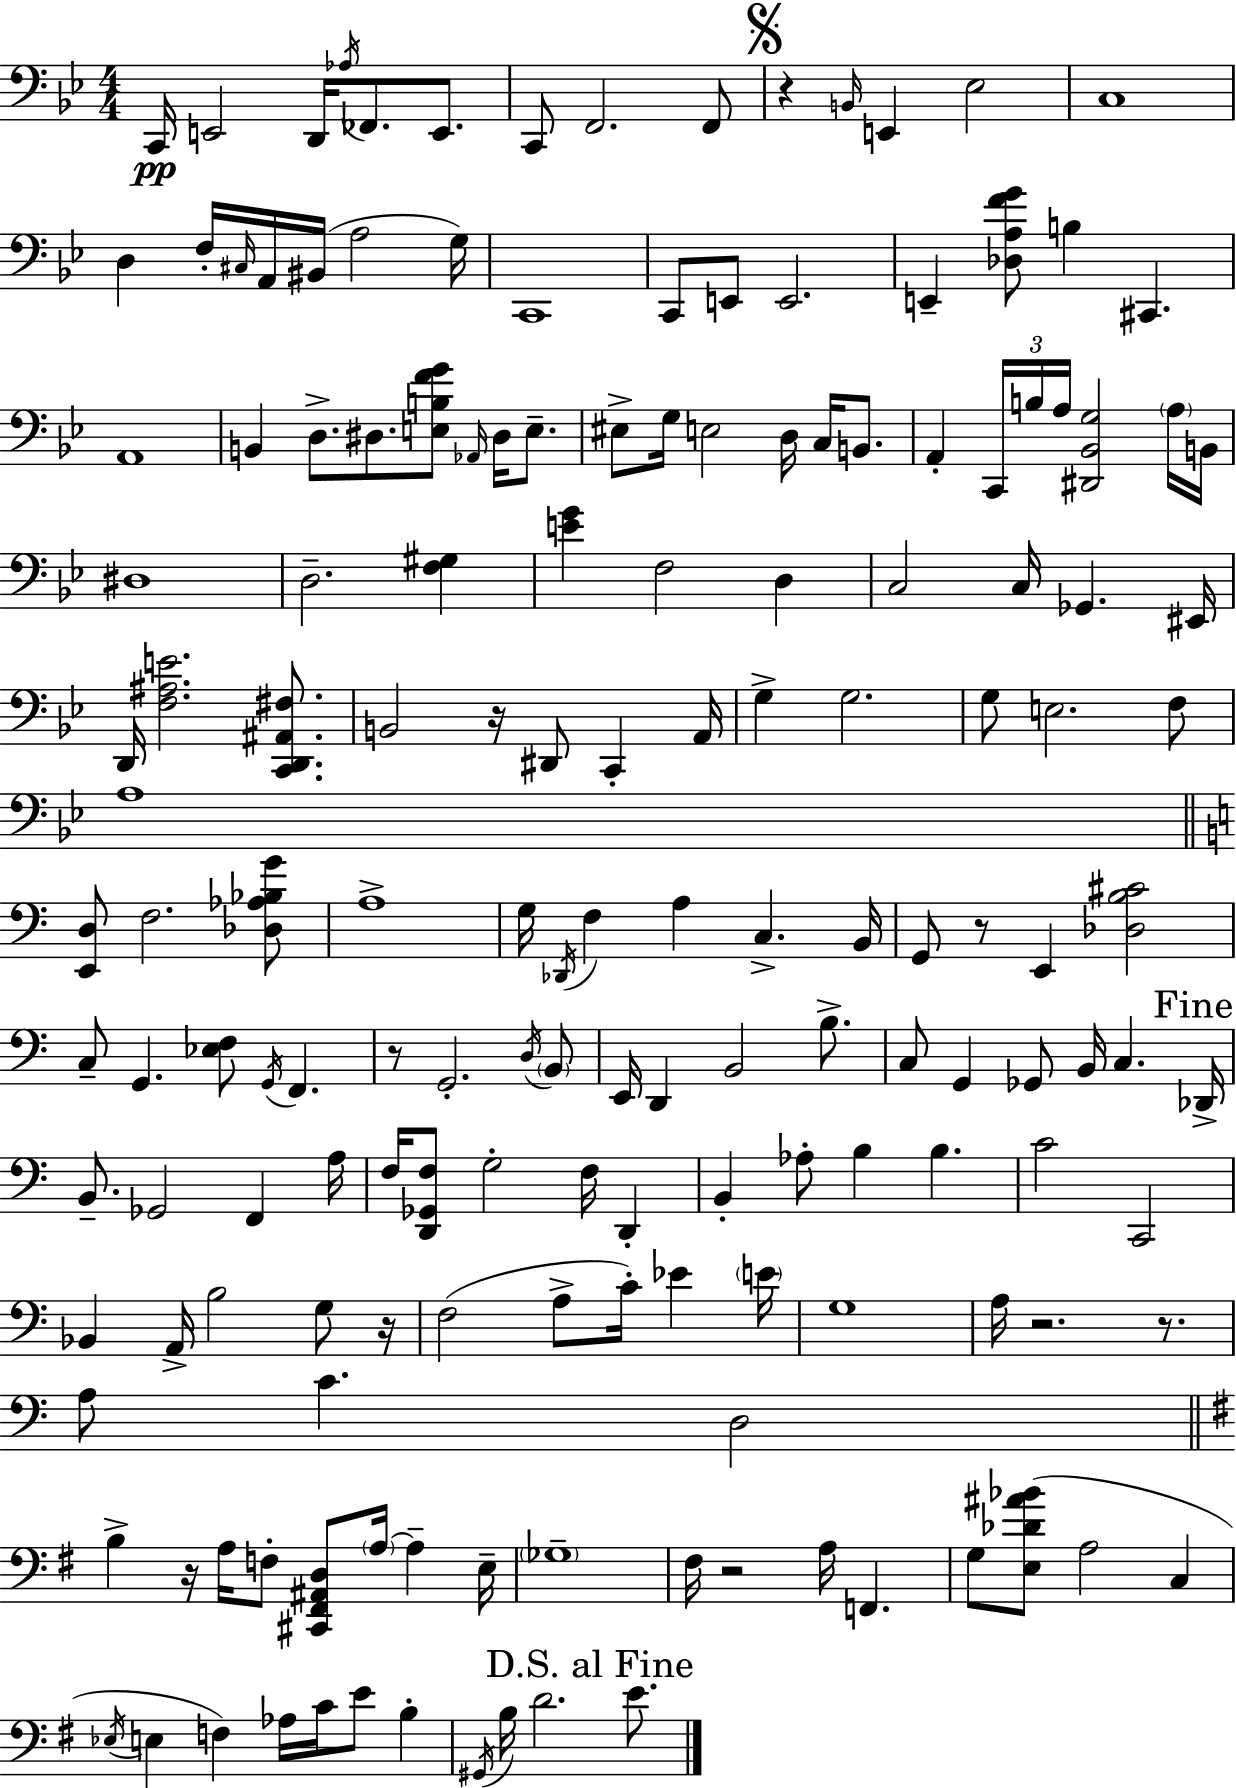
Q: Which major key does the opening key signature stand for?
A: Bb major